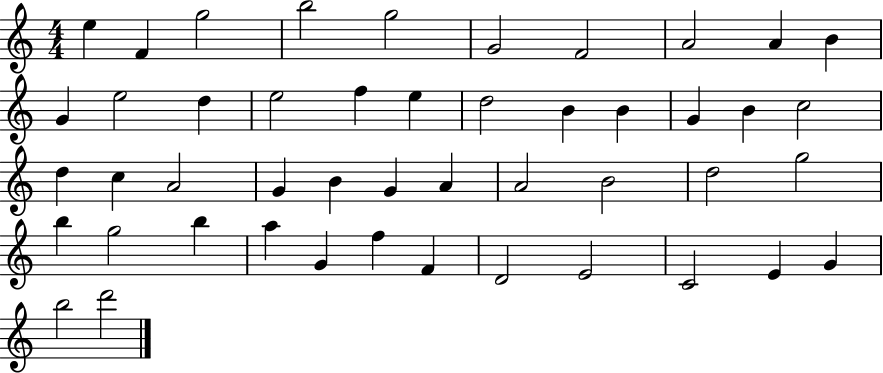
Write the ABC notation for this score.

X:1
T:
M:4/4
L:1/8
K:C
e2 F2 g4 | b4 g4 | G4 F4 | A4 A2 B2 |
G2 e4 d2 | e4 f2 e2 | d4 B2 B2 | G2 B2 c4 |
d2 c2 A4 | G2 B2 G2 A2 | A4 B4 | d4 g4 |
b2 g4 b2 | a2 G2 f2 F2 | D4 E4 | C4 E2 G2 |
b4 d'4 |]